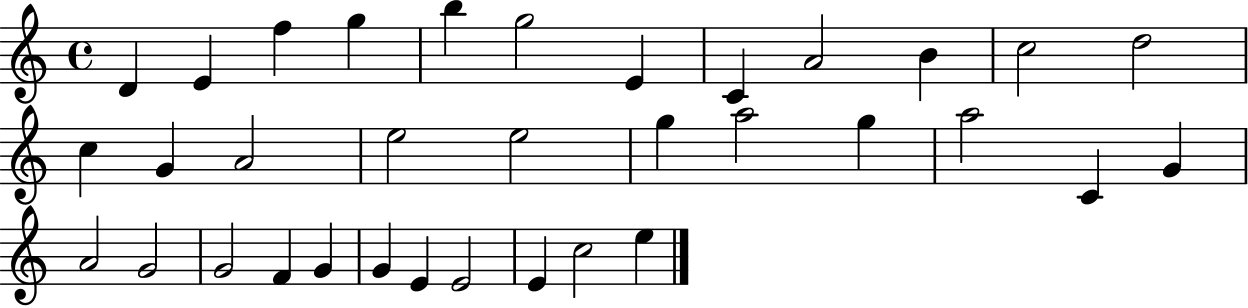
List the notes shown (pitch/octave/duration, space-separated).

D4/q E4/q F5/q G5/q B5/q G5/h E4/q C4/q A4/h B4/q C5/h D5/h C5/q G4/q A4/h E5/h E5/h G5/q A5/h G5/q A5/h C4/q G4/q A4/h G4/h G4/h F4/q G4/q G4/q E4/q E4/h E4/q C5/h E5/q